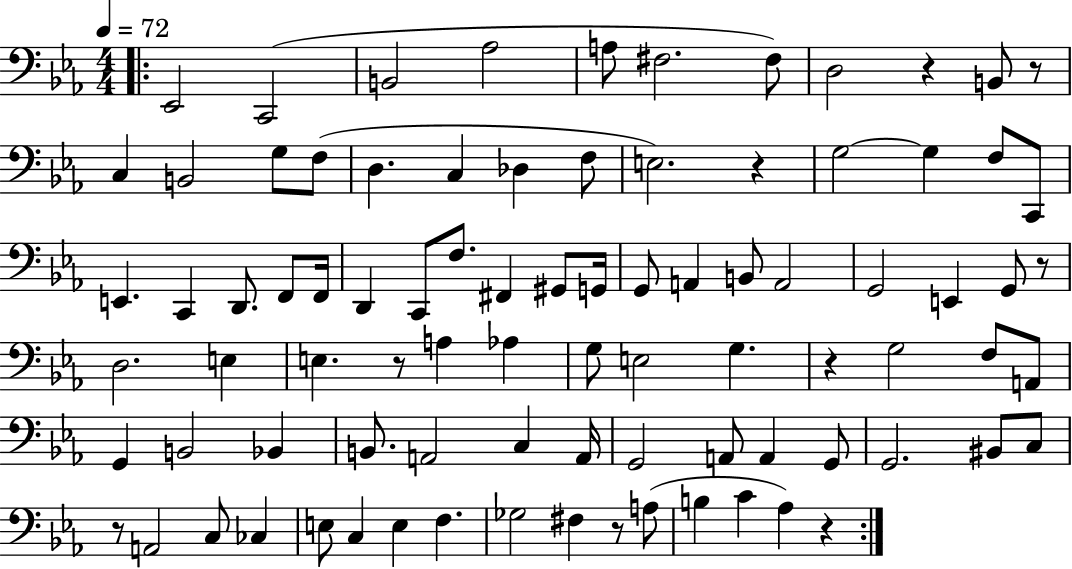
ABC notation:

X:1
T:
M:4/4
L:1/8
Q:1/4=72
K:Eb clef=bass
|: E,,4 (C,,4 | =B,,4 A,4 | =A, ^F,6 ^F,) | D,4 z2 =B,, z |
C,2 =B,,4 G, (F, | D,3 C,2 _D,2 F, | =E,6) z2 | G,4- G,2 F, C,, |
=E,,3 C,,2 D,,3/2 F,, F,,/2 | D,,2 C,, F,3/2 ^F,,2 ^G,, =G,,/2 | G,, =A,,2 =B,, =A,,4 | G,,4 =E,,2 G,, z |
D,6 =E,2 | =E,3 z =A,2 _A,2 | G, =E,4 G,3 | z2 G,4 F, =A,, |
G,,2 =B,,4 _B,,2 | =B,,3/2 =A,,4 C,2 =A,,/2 | G,,4 =A,, =A,,2 G,, | G,,6 ^B,, C, |
z =A,,4 C, _C,2 | =E, C,2 =E,2 F,3 | _G,4 ^F,2 z (=A, | =B,2 C2 A,2) z2 :|